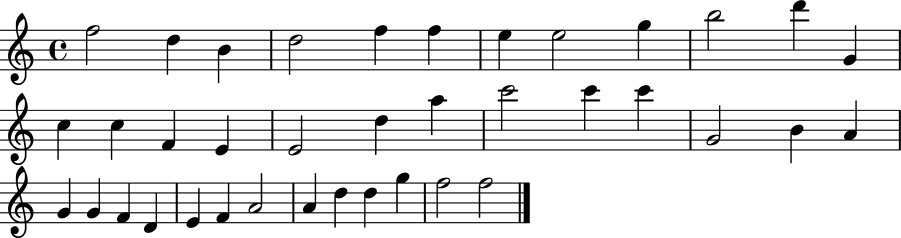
{
  \clef treble
  \time 4/4
  \defaultTimeSignature
  \key c \major
  f''2 d''4 b'4 | d''2 f''4 f''4 | e''4 e''2 g''4 | b''2 d'''4 g'4 | \break c''4 c''4 f'4 e'4 | e'2 d''4 a''4 | c'''2 c'''4 c'''4 | g'2 b'4 a'4 | \break g'4 g'4 f'4 d'4 | e'4 f'4 a'2 | a'4 d''4 d''4 g''4 | f''2 f''2 | \break \bar "|."
}